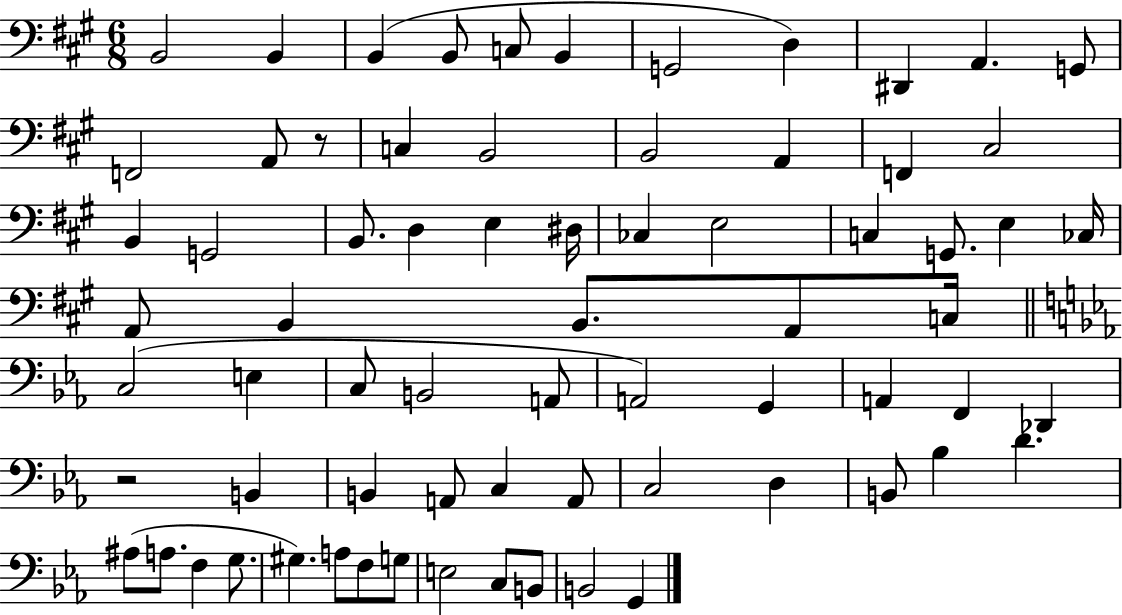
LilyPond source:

{
  \clef bass
  \numericTimeSignature
  \time 6/8
  \key a \major
  b,2 b,4 | b,4( b,8 c8 b,4 | g,2 d4) | dis,4 a,4. g,8 | \break f,2 a,8 r8 | c4 b,2 | b,2 a,4 | f,4 cis2 | \break b,4 g,2 | b,8. d4 e4 dis16 | ces4 e2 | c4 g,8. e4 ces16 | \break a,8 b,4 b,8. a,8 c16 | \bar "||" \break \key c \minor c2( e4 | c8 b,2 a,8 | a,2) g,4 | a,4 f,4 des,4 | \break r2 b,4 | b,4 a,8 c4 a,8 | c2 d4 | b,8 bes4 d'4. | \break ais8( a8. f4 g8. | gis4.) a8 f8 g8 | e2 c8 b,8 | b,2 g,4 | \break \bar "|."
}